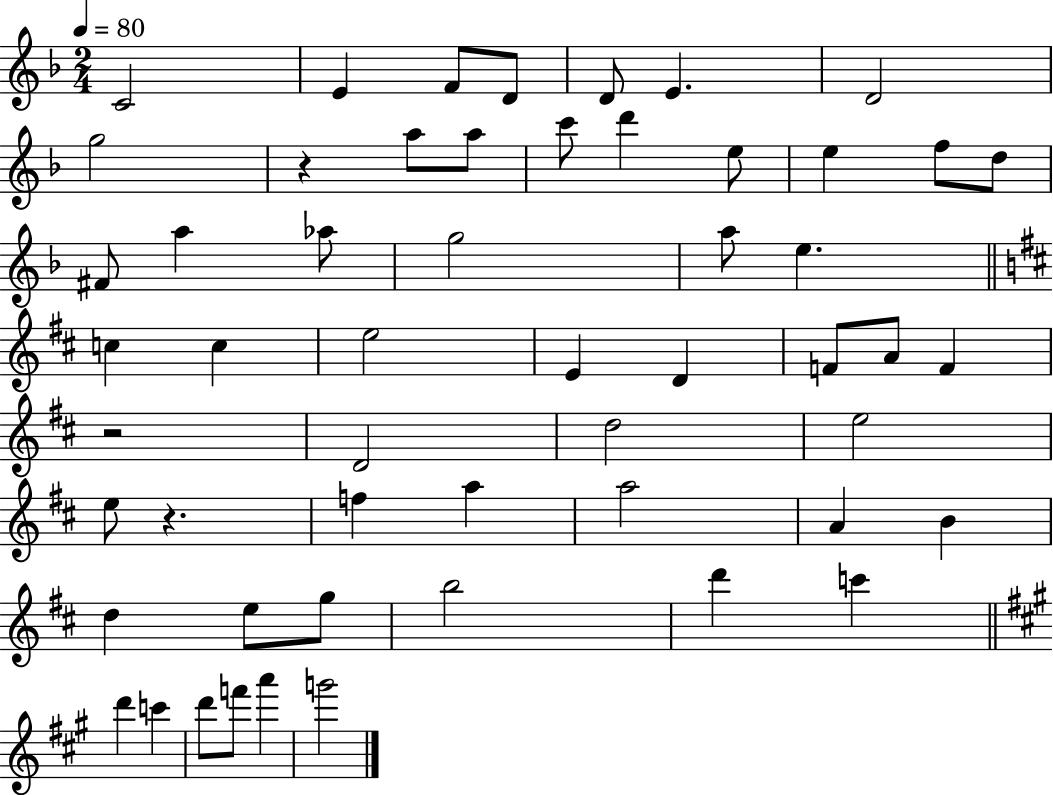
C4/h E4/q F4/e D4/e D4/e E4/q. D4/h G5/h R/q A5/e A5/e C6/e D6/q E5/e E5/q F5/e D5/e F#4/e A5/q Ab5/e G5/h A5/e E5/q. C5/q C5/q E5/h E4/q D4/q F4/e A4/e F4/q R/h D4/h D5/h E5/h E5/e R/q. F5/q A5/q A5/h A4/q B4/q D5/q E5/e G5/e B5/h D6/q C6/q D6/q C6/q D6/e F6/e A6/q G6/h